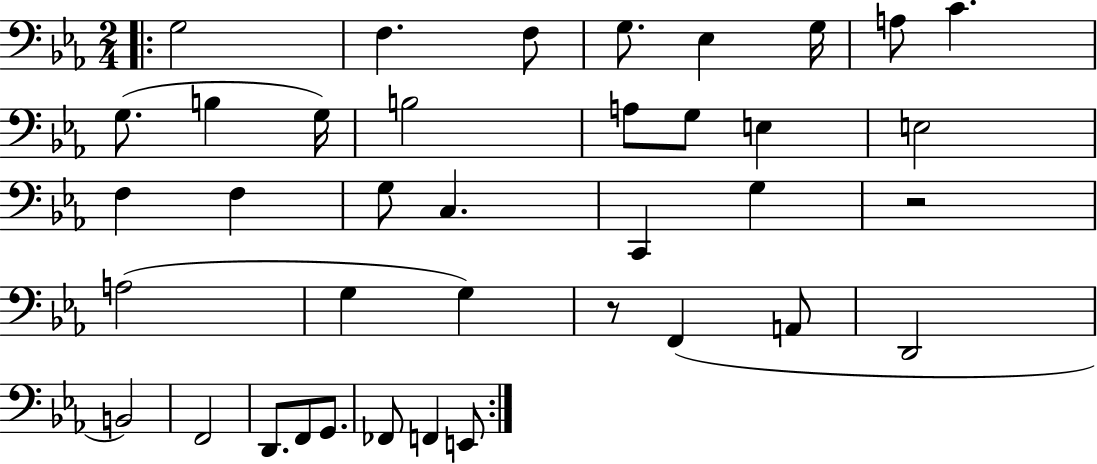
X:1
T:
M:2/4
L:1/8
K:Eb clef=bass
|: G,4 | F,3 F, | G,3/2 E,2 G,/2 | =A, C3 |
(G,3/2 =B,2 G,/2) | =B,4 | =A, G, =E,2 | =E,4 |
F,2 F,2 | G, C,3 | C,,2 G,2 | z4 |
(=A,4 | G,2 G,2) | z (F,,2 =A,, | D,,4 |
=B,,4) | F,,4 | D,,3/2 F,, G,,3/2 | _F,, =F,,2 =E,, :|